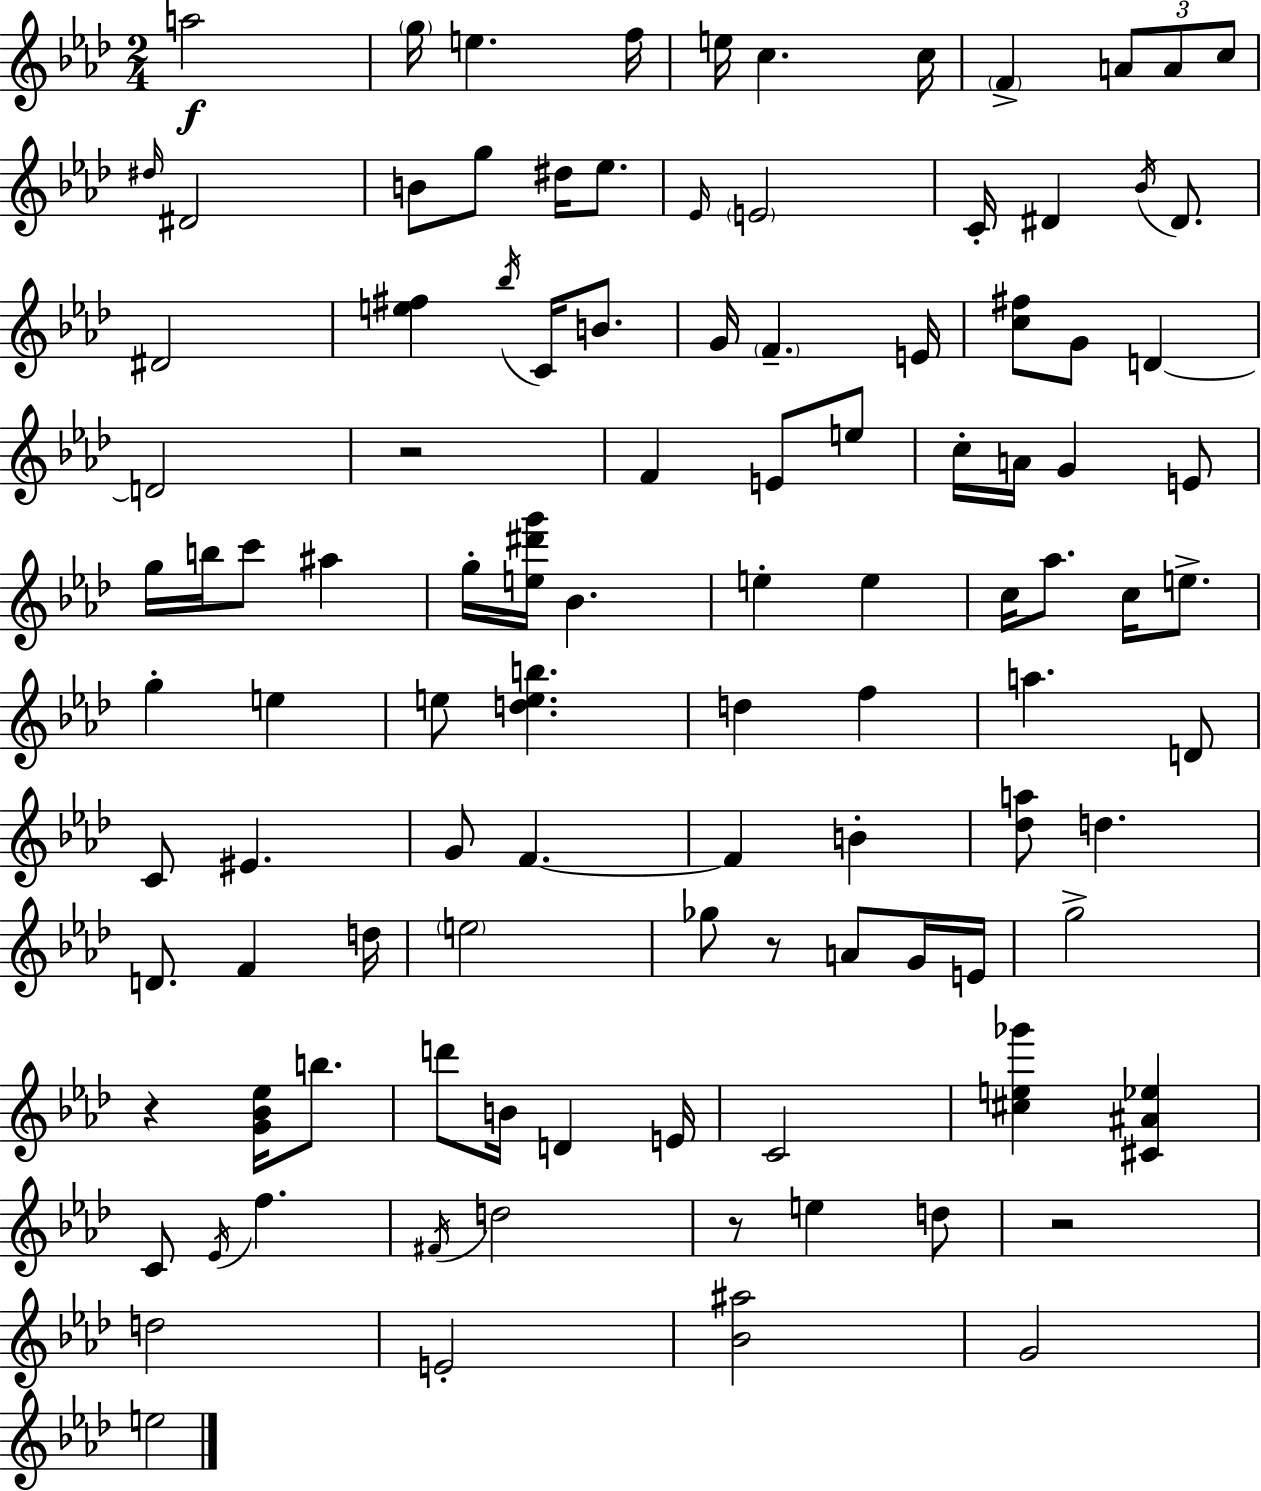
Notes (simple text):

A5/h G5/s E5/q. F5/s E5/s C5/q. C5/s F4/q 3(A4/e A4/e C5/e) {D#5/s} D#4/h B4/e G5/e D#5/s Eb5/e. {Eb4/s} E4/h C4/s D#4/q {Bb4/s} D#4/e. D#4/h [E5,F#5]/q {Bb5/s} C4/s B4/e. G4/s F4/q. E4/s [C5,F#5]/e G4/e D4/q D4/h R/h F4/q E4/e E5/e C5/s A4/s G4/q E4/e G5/s B5/s C6/e A#5/q G5/s [E5,D#6,G6]/s Bb4/q. E5/q E5/q C5/s Ab5/e. C5/s E5/e. G5/q E5/q E5/e [D5,E5,B5]/q. D5/q F5/q A5/q. D4/e C4/e E#4/q. G4/e F4/q. F4/q B4/q [Db5,A5]/e D5/q. D4/e. F4/q D5/s E5/h Gb5/e R/e A4/e G4/s E4/s G5/h R/q [G4,Bb4,Eb5]/s B5/e. D6/e B4/s D4/q E4/s C4/h [C#5,E5,Gb6]/q [C#4,A#4,Eb5]/q C4/e {Eb4/s} F5/q. {F#4/s} D5/h R/e E5/q D5/e R/h D5/h E4/h [Bb4,A#5]/h G4/h E5/h